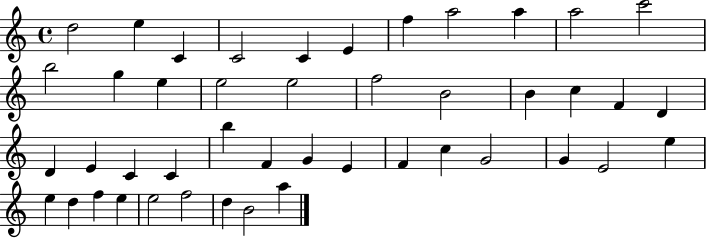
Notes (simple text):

D5/h E5/q C4/q C4/h C4/q E4/q F5/q A5/h A5/q A5/h C6/h B5/h G5/q E5/q E5/h E5/h F5/h B4/h B4/q C5/q F4/q D4/q D4/q E4/q C4/q C4/q B5/q F4/q G4/q E4/q F4/q C5/q G4/h G4/q E4/h E5/q E5/q D5/q F5/q E5/q E5/h F5/h D5/q B4/h A5/q